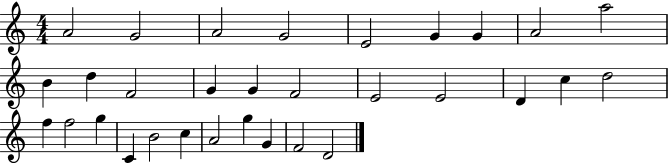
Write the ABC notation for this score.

X:1
T:
M:4/4
L:1/8
K:C
A4 G4 | A4 G4 | E4 G2 G2 | A4 a4 |
B2 d2 F4 | G2 G2 F4 | E4 E4 | D2 c2 d4 |
f2 f4 g2 | C2 B4 c2 | A4 g2 G2 | F4 D4 |]